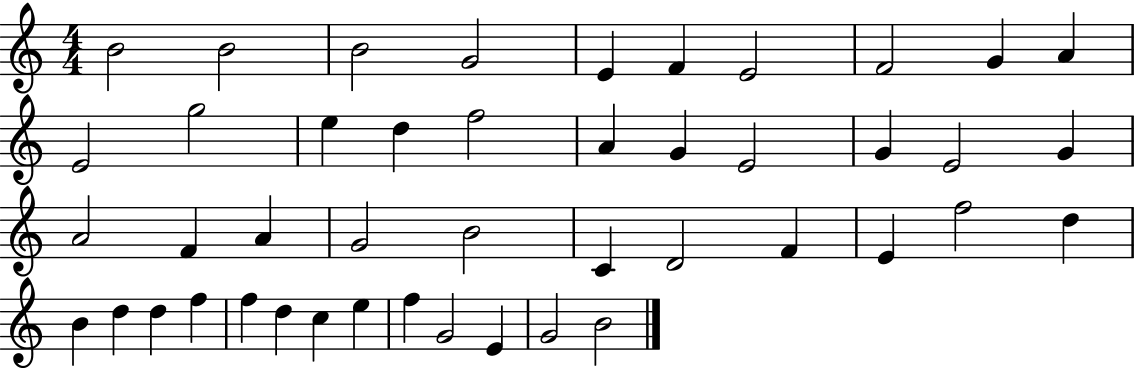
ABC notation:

X:1
T:
M:4/4
L:1/8
K:C
B4 B4 | B4 G4 | E2 F2 E4 | F4 G2 A2 |
E4 g4 | e2 d2 f4 | A2 G2 E4 | G2 E4 G2 |
A4 F2 A2 | G4 B4 | C2 D4 F2 | E2 f4 d2 |
B2 d2 d2 f2 | f2 d2 c2 e2 | f2 G4 E2 | G4 B4 |]